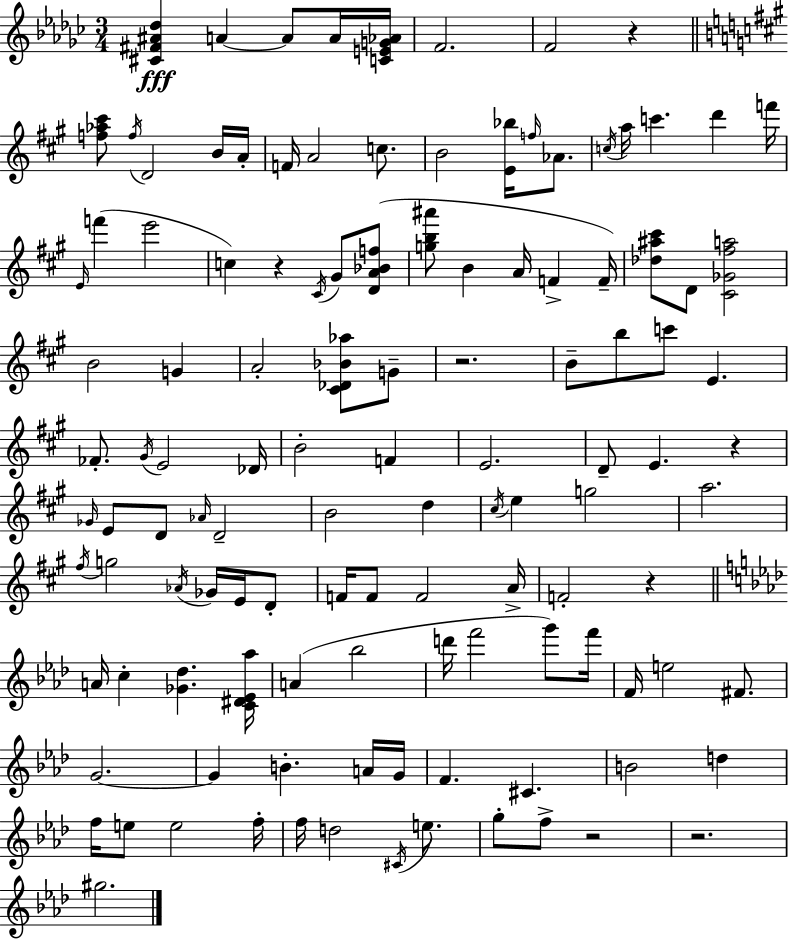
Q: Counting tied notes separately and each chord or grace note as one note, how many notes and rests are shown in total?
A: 119